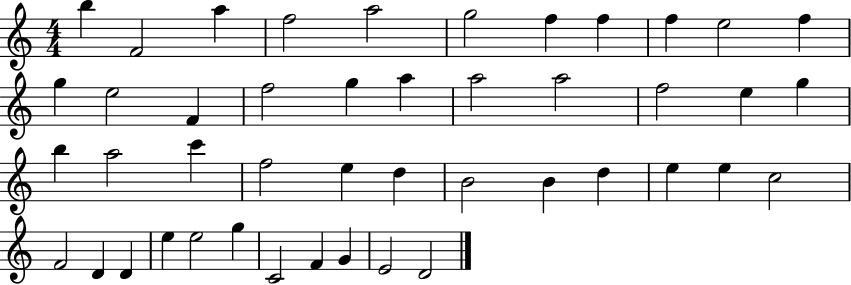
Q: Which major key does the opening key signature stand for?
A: C major